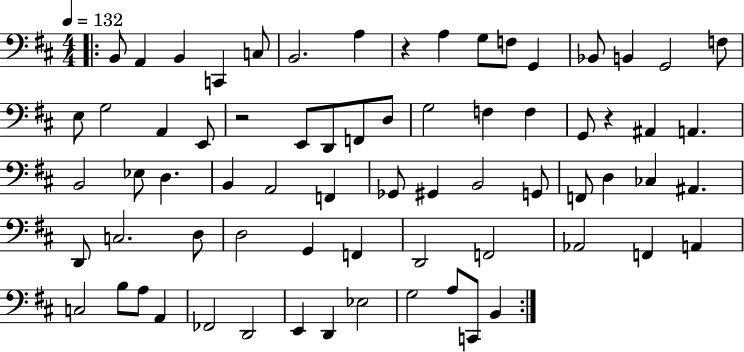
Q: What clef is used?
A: bass